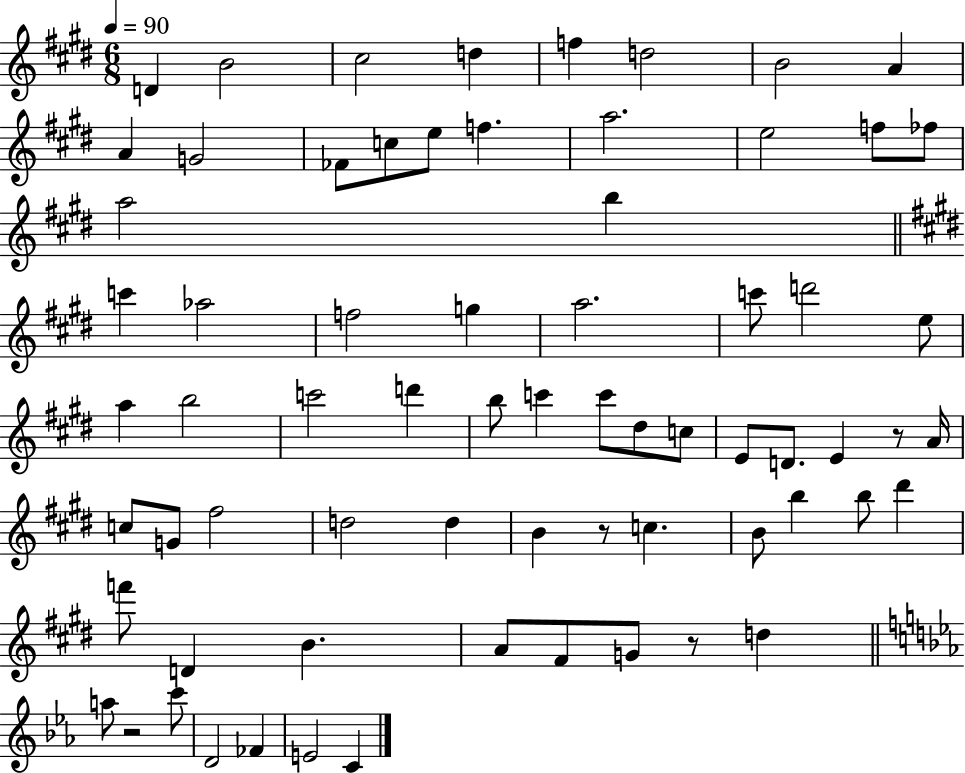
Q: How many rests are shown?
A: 4